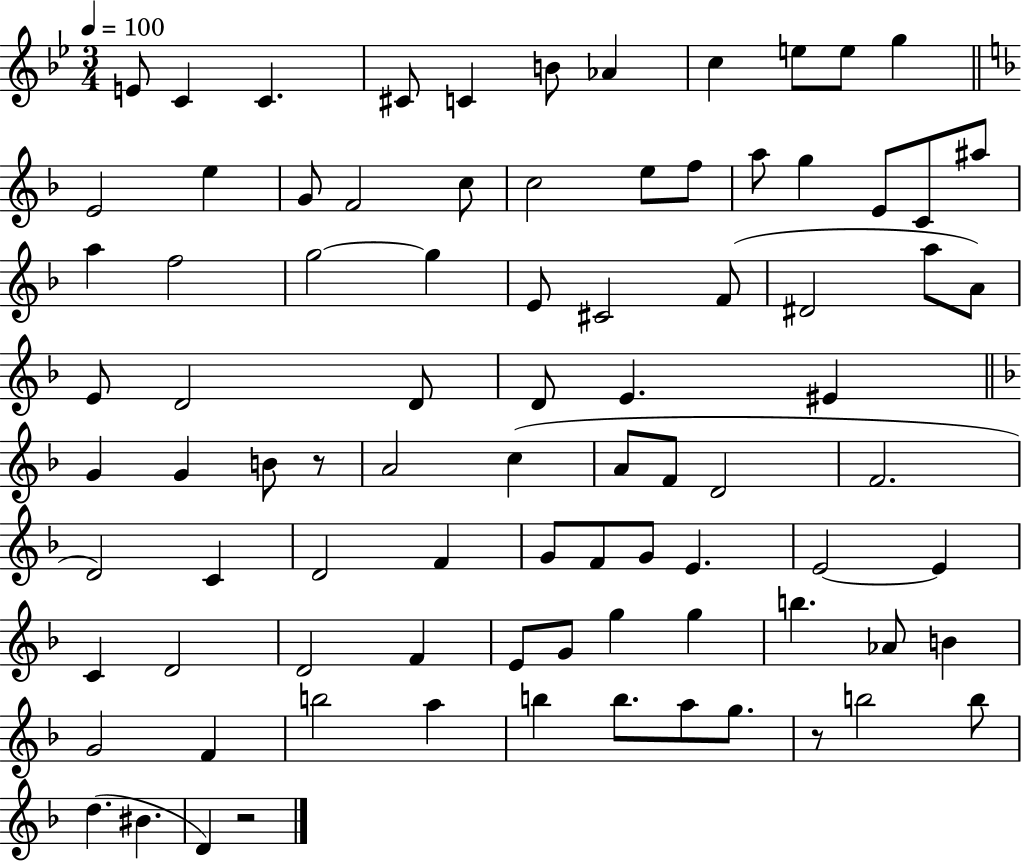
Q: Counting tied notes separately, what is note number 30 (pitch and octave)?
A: C#4